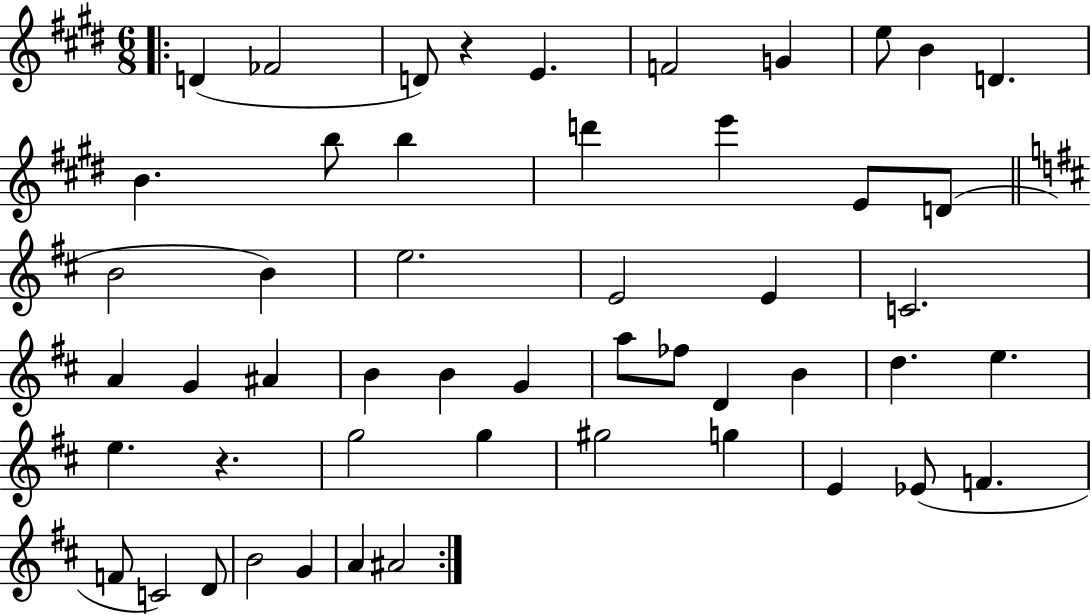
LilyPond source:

{
  \clef treble
  \numericTimeSignature
  \time 6/8
  \key e \major
  \repeat volta 2 { \bar ".|:" d'4( fes'2 | d'8) r4 e'4. | f'2 g'4 | e''8 b'4 d'4. | \break b'4. b''8 b''4 | d'''4 e'''4 e'8 d'8( | \bar "||" \break \key d \major b'2 b'4) | e''2. | e'2 e'4 | c'2. | \break a'4 g'4 ais'4 | b'4 b'4 g'4 | a''8 fes''8 d'4 b'4 | d''4. e''4. | \break e''4. r4. | g''2 g''4 | gis''2 g''4 | e'4 ees'8( f'4. | \break f'8 c'2) d'8 | b'2 g'4 | a'4 ais'2 | }
}